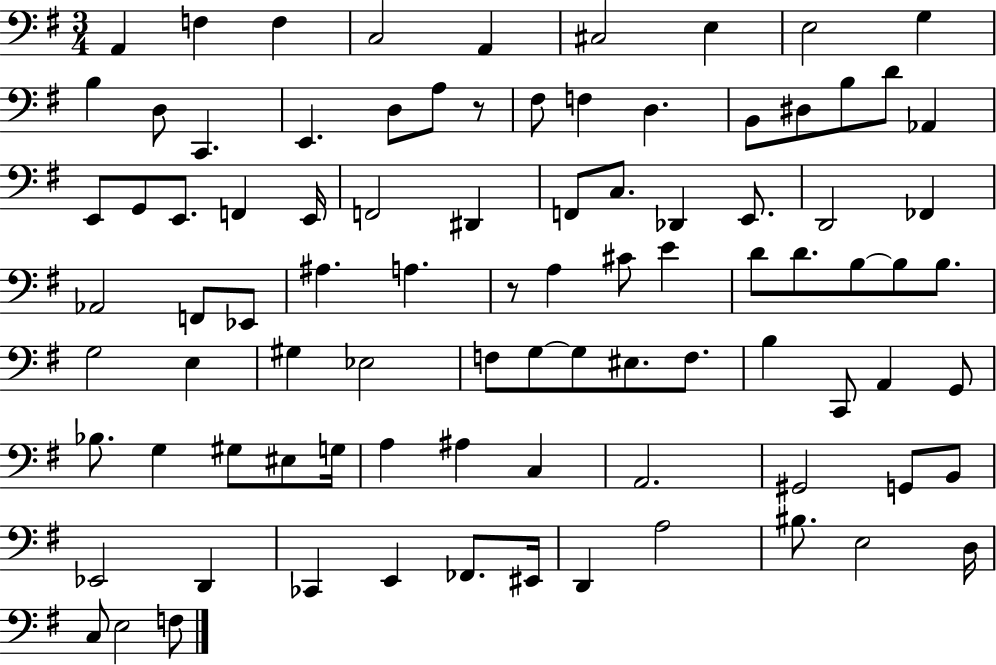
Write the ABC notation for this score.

X:1
T:
M:3/4
L:1/8
K:G clef=bass
A,,2 =F,2 =F,2 | C,4 A,,2 | ^C,4 E,2 | E,4 G,2 |
B,2 D, C,,3 | E,,3 D, A, z | F, =F,2 D,3 | B,, ^D, B, =D _A,,2 |
E,, G,, E,,3/2 =F,,2 E,,/2 | =F,,4 ^D,,2 | =F,, C,3/2 _D,,2 E,,3/2 | D,,4 _F,,2 |
_A,,4 =F,, _E,, | ^A,3 =A,3 | z A,2 ^C E2 | D D3/2 B,- B, B,3/2 |
G,4 E,2 | ^G,2 _E,4 | =F, G,- G, ^E,3/2 =F,3/2 | B,2 C,, A,,2 G,, |
_B,3/2 G,2 ^G, ^E, =G,/2 | A,2 ^A,2 C,2 | A,,6 | ^G,,4 =G,, B,, |
_E,,4 D,,2 | _C,,2 E,,2 _F,,3/2 ^E,,/2 | D,,2 A,4 | ^B,3/2 E,4 D,/2 |
C, E,4 =F, |]